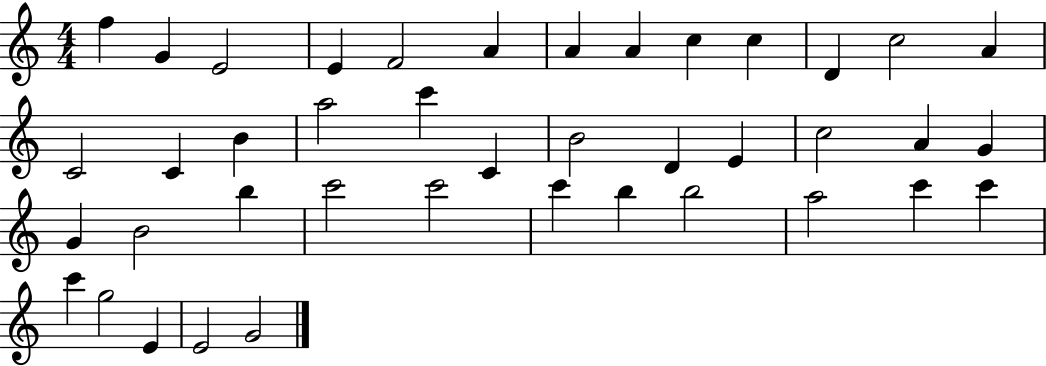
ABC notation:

X:1
T:
M:4/4
L:1/8
K:C
f2 G2 E4 | E2 F4 A2 | A2 A2 c2 c2 | D2 c4 A2 |
C4 C2 B2 | a4 c'2 C2 | B4 D2 E2 | c4 A2 G2 |
G2 B4 b2 | c'4 c'4 | c'2 b2 b4 | a4 c'2 c'2 |
c'2 g4 E2 | E4 G4 |]